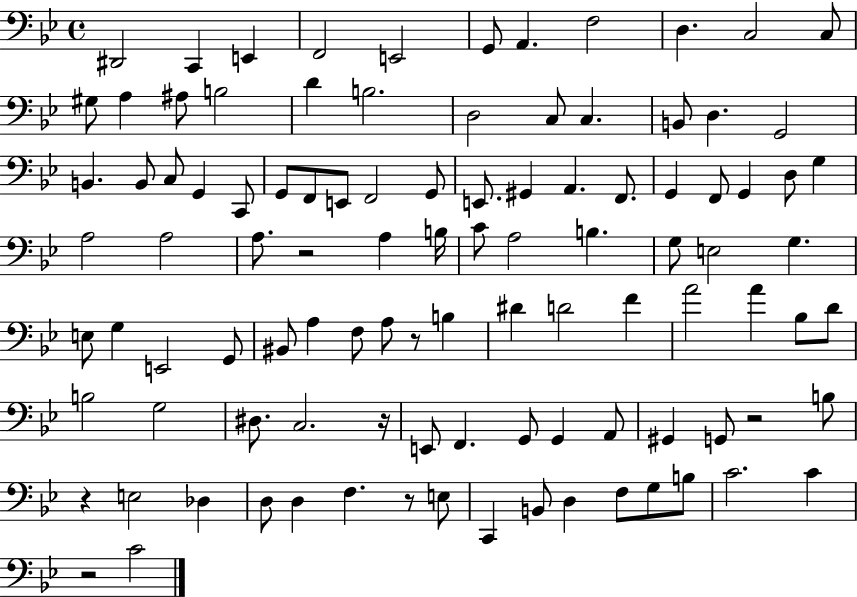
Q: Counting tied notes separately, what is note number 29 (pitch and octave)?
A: G2